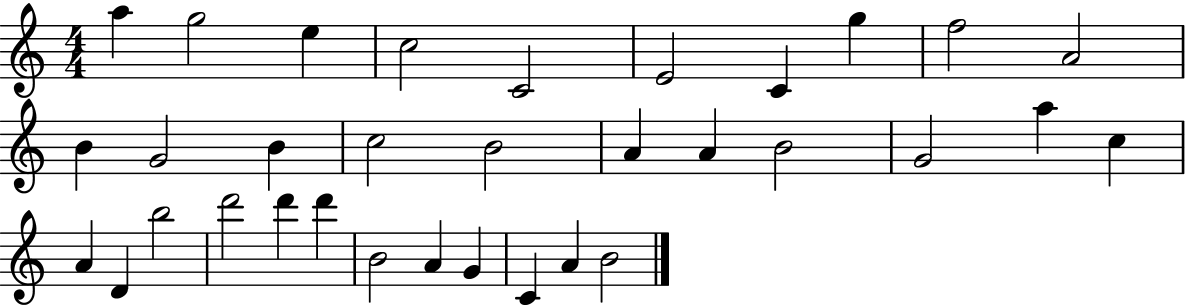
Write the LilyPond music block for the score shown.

{
  \clef treble
  \numericTimeSignature
  \time 4/4
  \key c \major
  a''4 g''2 e''4 | c''2 c'2 | e'2 c'4 g''4 | f''2 a'2 | \break b'4 g'2 b'4 | c''2 b'2 | a'4 a'4 b'2 | g'2 a''4 c''4 | \break a'4 d'4 b''2 | d'''2 d'''4 d'''4 | b'2 a'4 g'4 | c'4 a'4 b'2 | \break \bar "|."
}